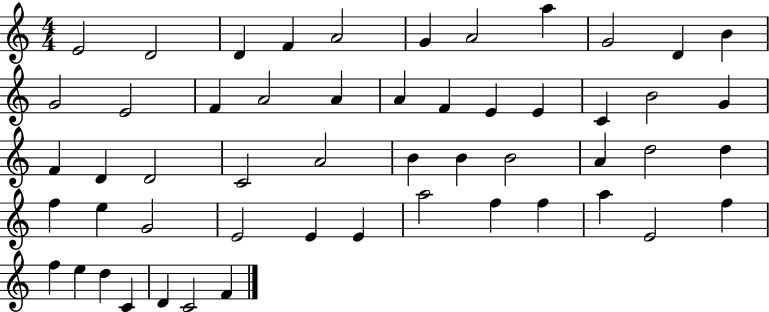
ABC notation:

X:1
T:
M:4/4
L:1/8
K:C
E4 D4 | D2 F2 A4 | G2 A4 a2 | G4 D2 B2 |
G4 E4 | F2 A4 A2 | A2 F2 E2 E2 | C2 B4 G2 |
F2 D2 D4 | C4 A4 | B2 B2 B4 | A2 d4 d2 |
f2 e2 G4 | E4 E2 E2 | a4 f2 f2 | a2 E4 f2 |
f2 e2 d2 C2 | D2 C4 F2 |]